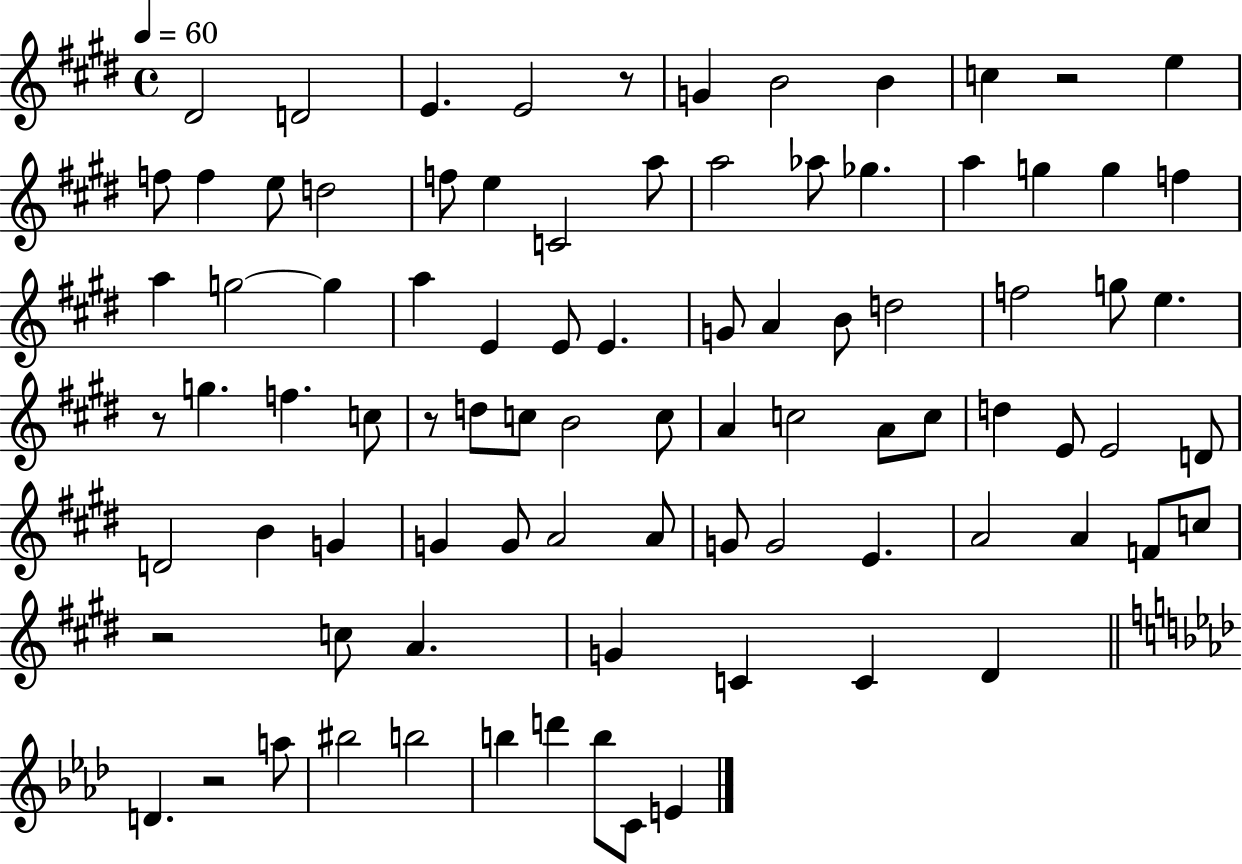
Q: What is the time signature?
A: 4/4